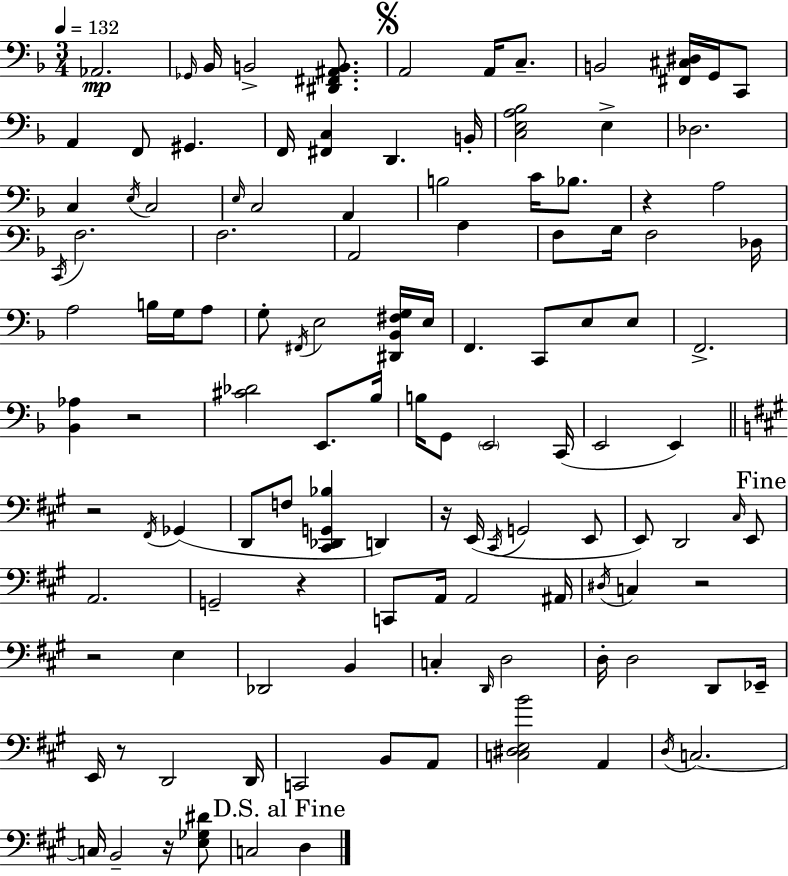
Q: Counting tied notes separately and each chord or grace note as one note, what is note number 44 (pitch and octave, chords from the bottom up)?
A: G3